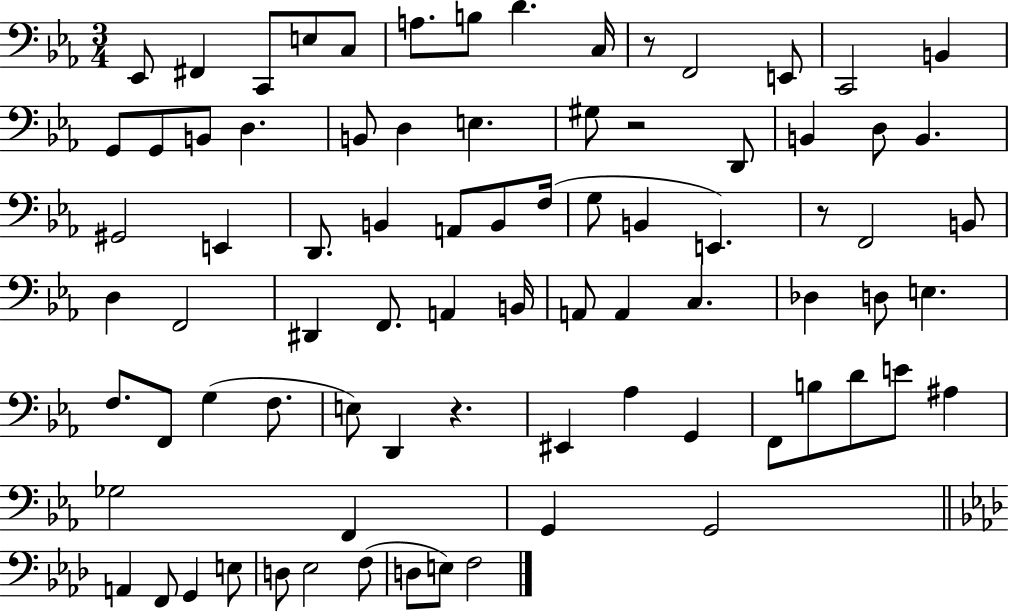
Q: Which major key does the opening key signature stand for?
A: Eb major